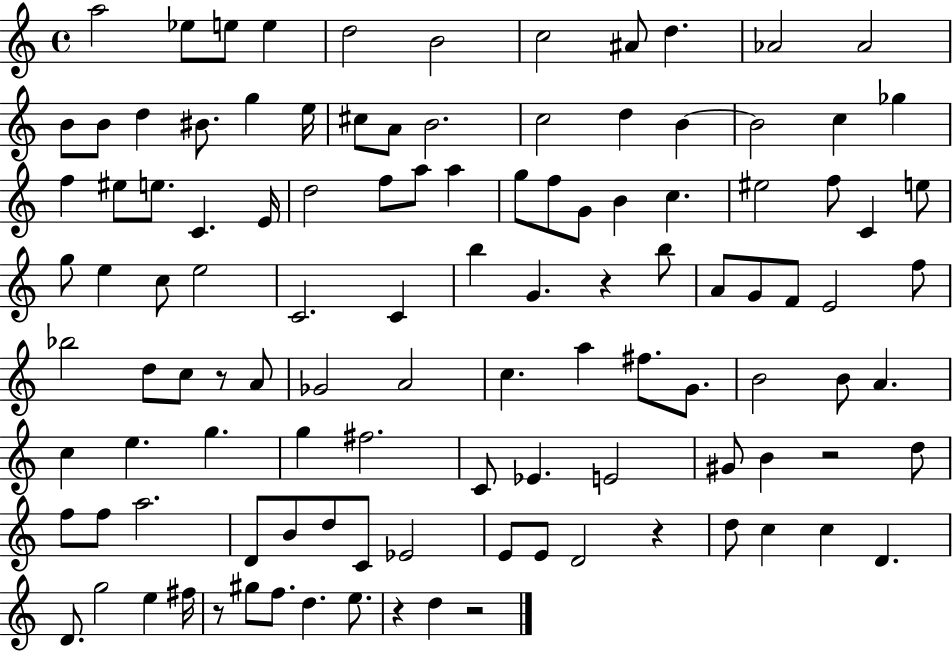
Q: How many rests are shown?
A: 7